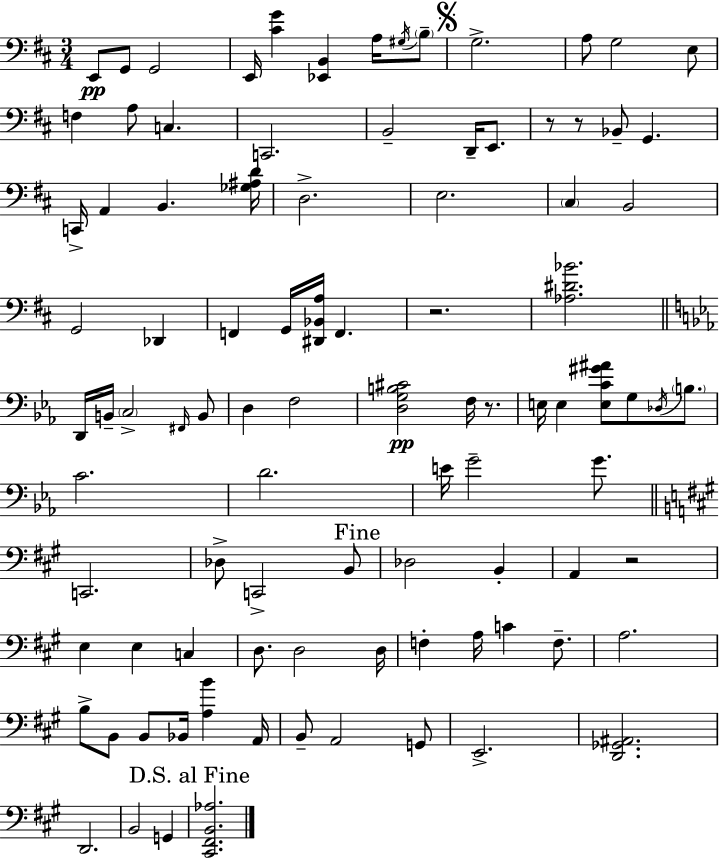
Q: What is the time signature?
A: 3/4